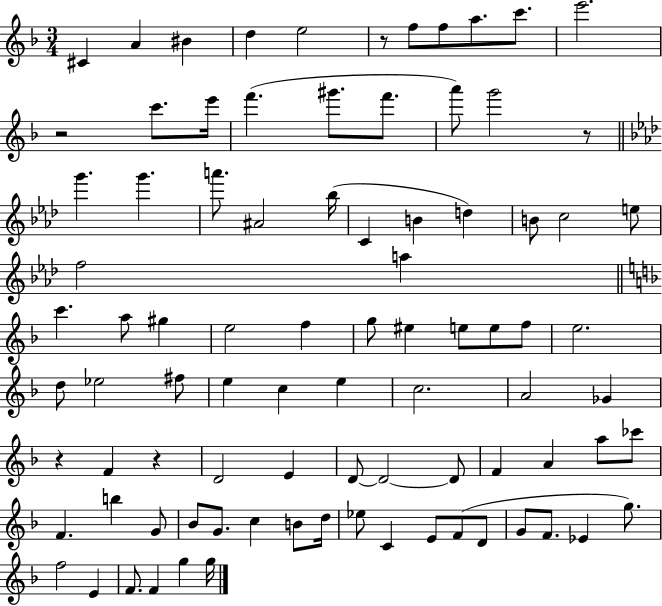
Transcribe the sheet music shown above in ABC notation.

X:1
T:
M:3/4
L:1/8
K:F
^C2 A2 ^B2 | d2 e4 | z f f a3/2 c'3/2 | e'6 |
z4 c'3/2 e'/2 | (f'3 ^g'3/2 f'3/2 | a') g'4 z ||
K:Ab
g'3 g'3 | =a'3/2 ^A4 (b/2 | C2 =B2 =d2) | =B c4 =e |
f4 =a2 ||
K:F
c'3 a ^g2 | e4 f2 | g ^e2 =e =e f | e6 |
d _e4 ^f | e2 c2 e2 | c6 | A4 _G2 |
z2 F2 z2 | D4 E2 | D- D4- D | F2 A2 a _c' |
F3 =b2 G | B G3/2 c2 =B d/2 | _e C2 =E (F D | G F3/2 _E2 g3/2) |
f4 E2 | F3/2 F2 g2 g/2 |]